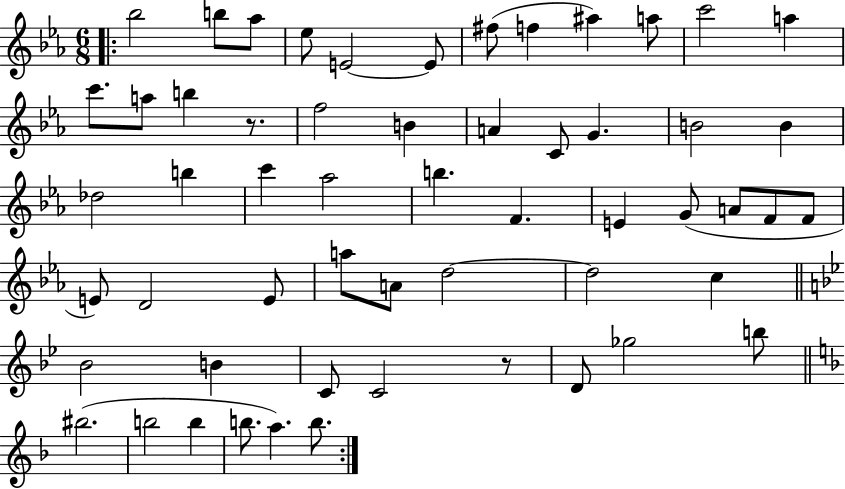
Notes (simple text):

Bb5/h B5/e Ab5/e Eb5/e E4/h E4/e F#5/e F5/q A#5/q A5/e C6/h A5/q C6/e. A5/e B5/q R/e. F5/h B4/q A4/q C4/e G4/q. B4/h B4/q Db5/h B5/q C6/q Ab5/h B5/q. F4/q. E4/q G4/e A4/e F4/e F4/e E4/e D4/h E4/e A5/e A4/e D5/h D5/h C5/q Bb4/h B4/q C4/e C4/h R/e D4/e Gb5/h B5/e B#5/h. B5/h B5/q B5/e. A5/q. B5/e.